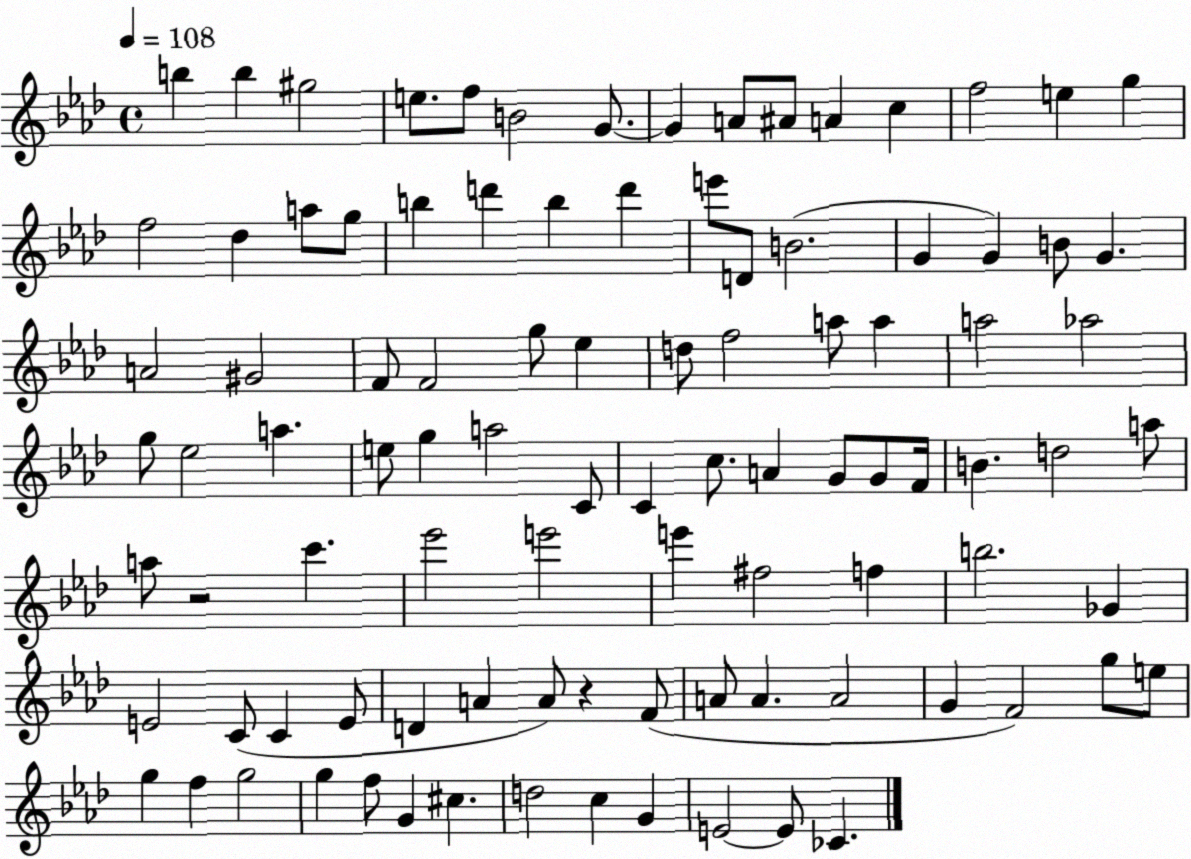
X:1
T:
M:C
L:1/8
Q:1/4=108
K:Ab
=b2 =b2 ^g4 | =e3/2 f =B4 G3/2- | G2 =A ^A =A2 c2 | f4 =e2 g2 |
f4 d2 =a g | =b2 =d'2 =b2 =d'2 | =e' =D (=B6 | G2 G2) =B G3 |
=A4 ^G4 | F F4 g e2 | =d f4 =a =a2 | =a4 _a4 |
g e4 =a3 | =e g2 =a4 C | C2 c3/2 =A2 G G F/2 | =B3 =d4 =a |
=a z4 c'3 | e'4 =e'4 | =e'2 ^f4 =f2 | =b6 _G2 |
=E4 (C C2 =E | =D2 =A2 =A) z2 (F | =A =A3 =A4 | G2 F4) g =e |
g2 f2 g4 | g2 f G2 ^c3 | =d4 c2 G2 | =E4- =E _C3 |]